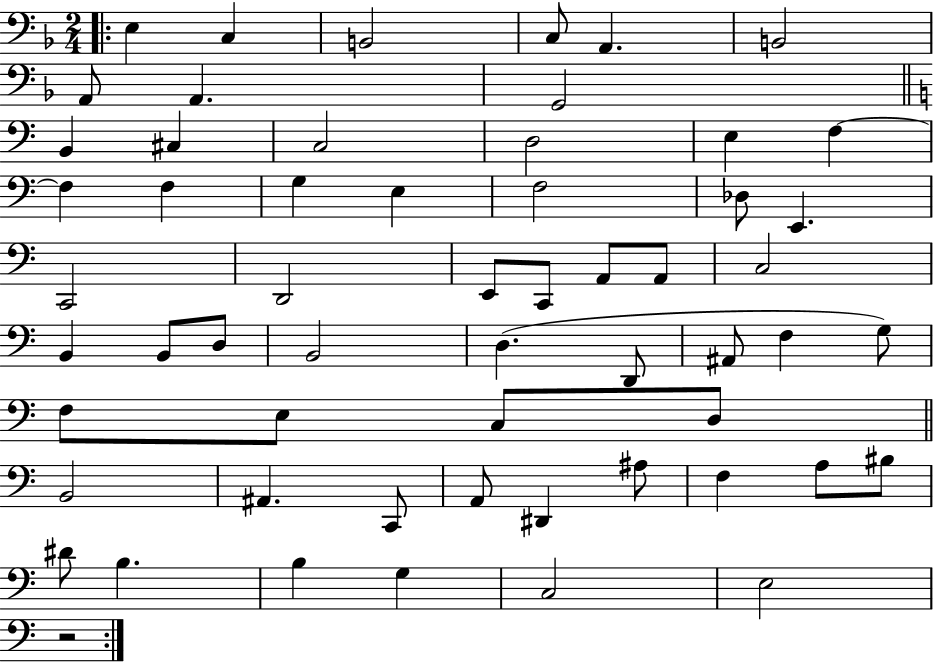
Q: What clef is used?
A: bass